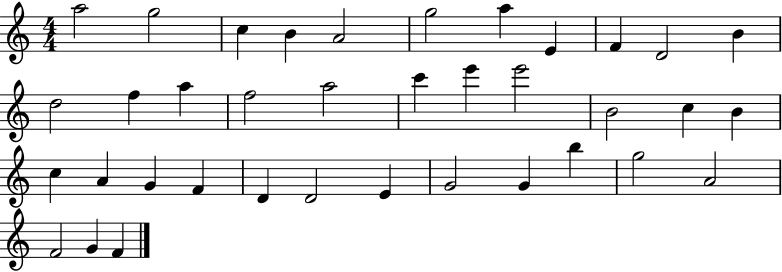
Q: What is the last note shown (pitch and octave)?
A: F4